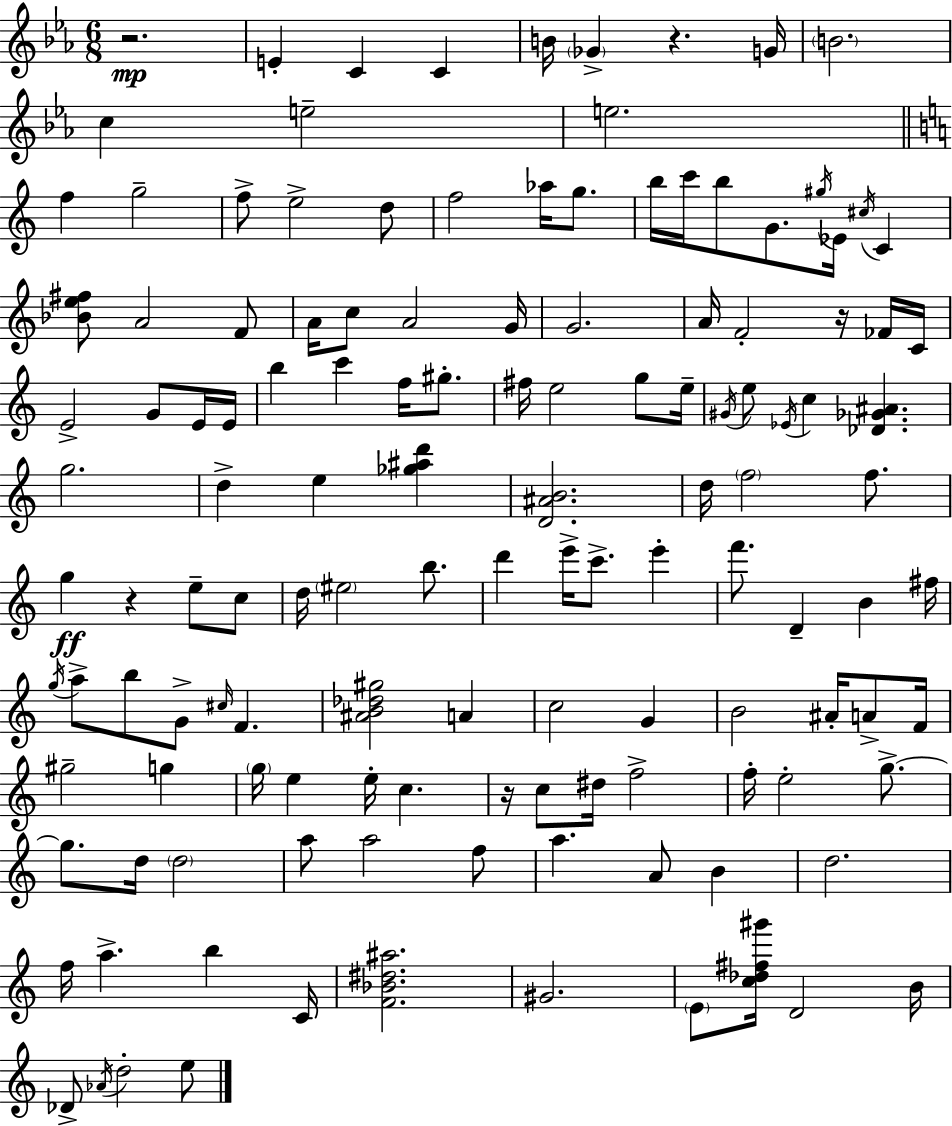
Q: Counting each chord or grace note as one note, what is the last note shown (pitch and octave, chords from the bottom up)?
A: E5